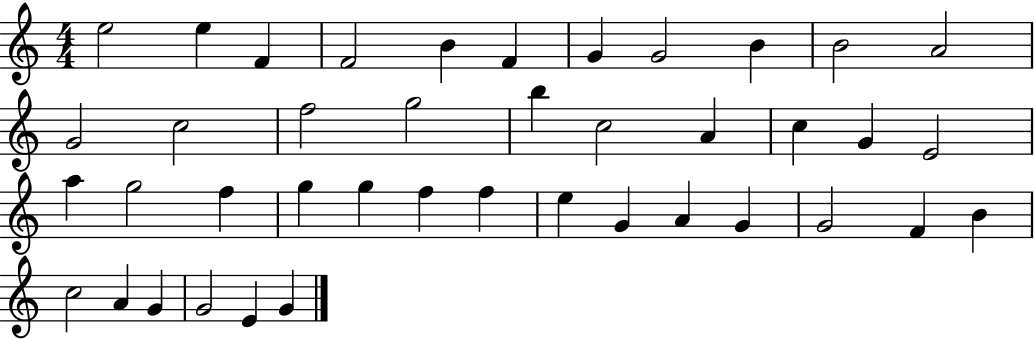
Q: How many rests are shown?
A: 0